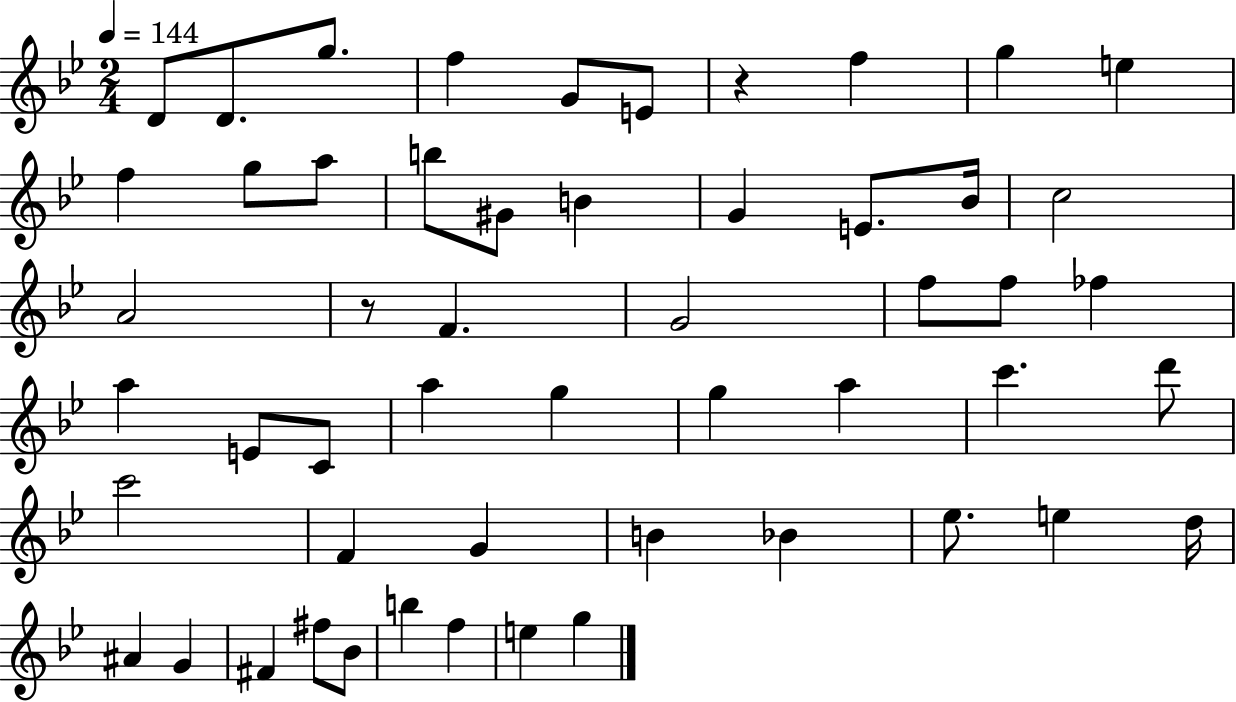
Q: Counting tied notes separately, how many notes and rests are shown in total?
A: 53